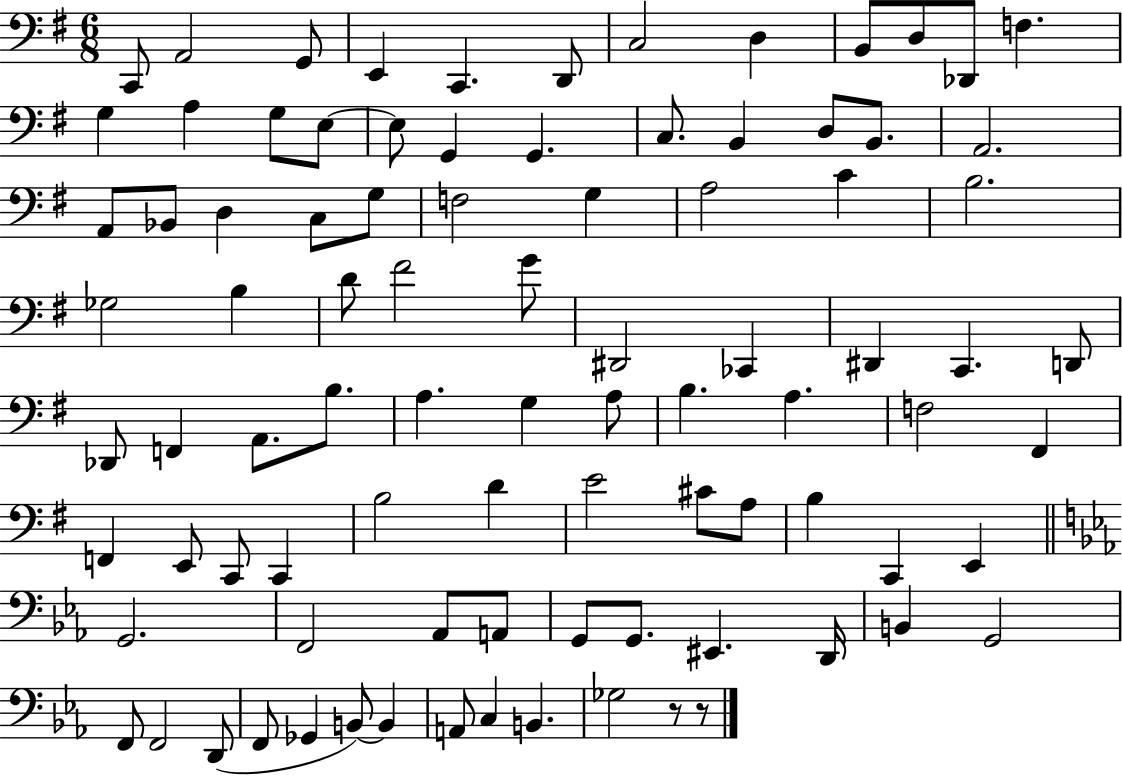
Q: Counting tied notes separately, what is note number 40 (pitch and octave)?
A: D#2